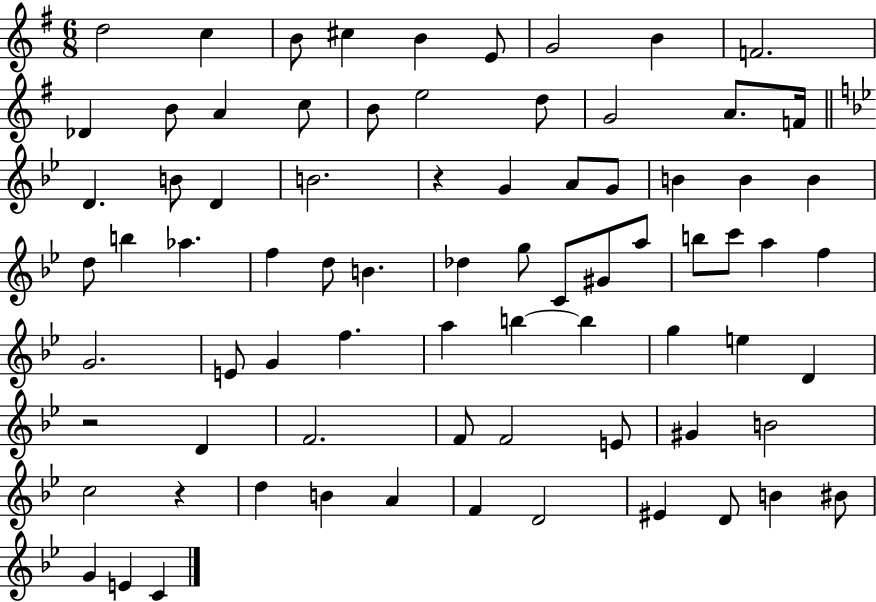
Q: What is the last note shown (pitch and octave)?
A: C4